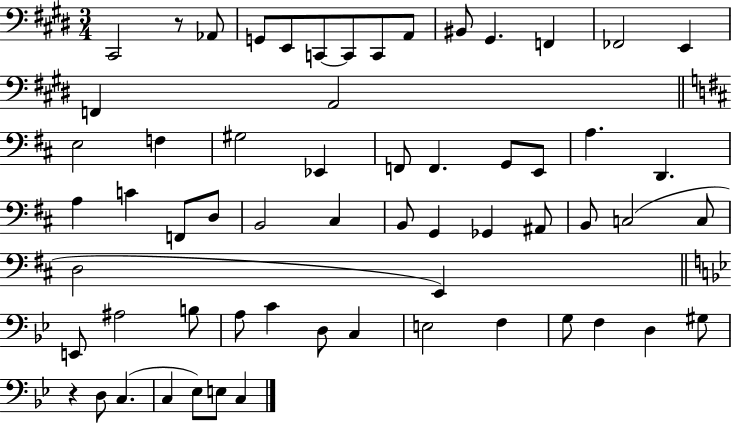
{
  \clef bass
  \numericTimeSignature
  \time 3/4
  \key e \major
  cis,2 r8 aes,8 | g,8 e,8 c,8~ c,8 c,8 a,8 | bis,8 gis,4. f,4 | fes,2 e,4 | \break f,4 a,2 | \bar "||" \break \key b \minor e2 f4 | gis2 ees,4 | f,8 f,4. g,8 e,8 | a4. d,4. | \break a4 c'4 f,8 d8 | b,2 cis4 | b,8 g,4 ges,4 ais,8 | b,8 c2( c8 | \break d2 e,4) | \bar "||" \break \key bes \major e,8 ais2 b8 | a8 c'4 d8 c4 | e2 f4 | g8 f4 d4 gis8 | \break r4 d8 c4.( | c4 ees8) e8 c4 | \bar "|."
}